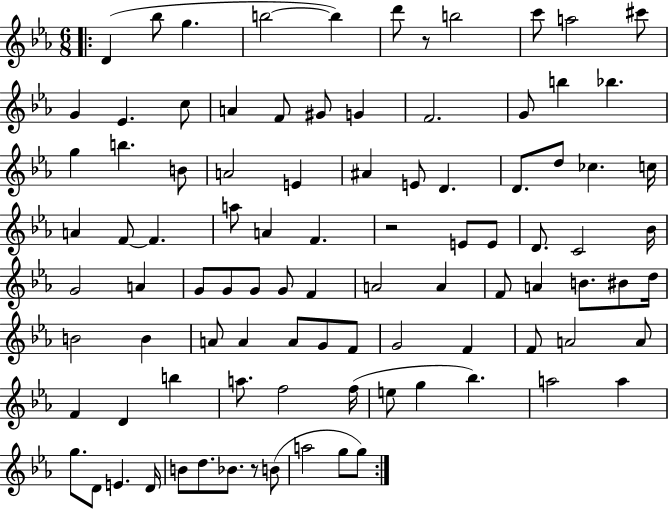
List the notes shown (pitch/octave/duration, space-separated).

D4/q Bb5/e G5/q. B5/h B5/q D6/e R/e B5/h C6/e A5/h C#6/e G4/q Eb4/q. C5/e A4/q F4/e G#4/e G4/q F4/h. G4/e B5/q Bb5/q. G5/q B5/q. B4/e A4/h E4/q A#4/q E4/e D4/q. D4/e. D5/e Cb5/q. C5/s A4/q F4/e F4/q. A5/e A4/q F4/q. R/h E4/e E4/e D4/e. C4/h Bb4/s G4/h A4/q G4/e G4/e G4/e G4/e F4/q A4/h A4/q F4/e A4/q B4/e. B#4/e D5/s B4/h B4/q A4/e A4/q A4/e G4/e F4/e G4/h F4/q F4/e A4/h A4/e F4/q D4/q B5/q A5/e. F5/h F5/s E5/e G5/q Bb5/q. A5/h A5/q G5/e. D4/e E4/q. D4/s B4/e D5/e. Bb4/e. R/e B4/e A5/h G5/e G5/e